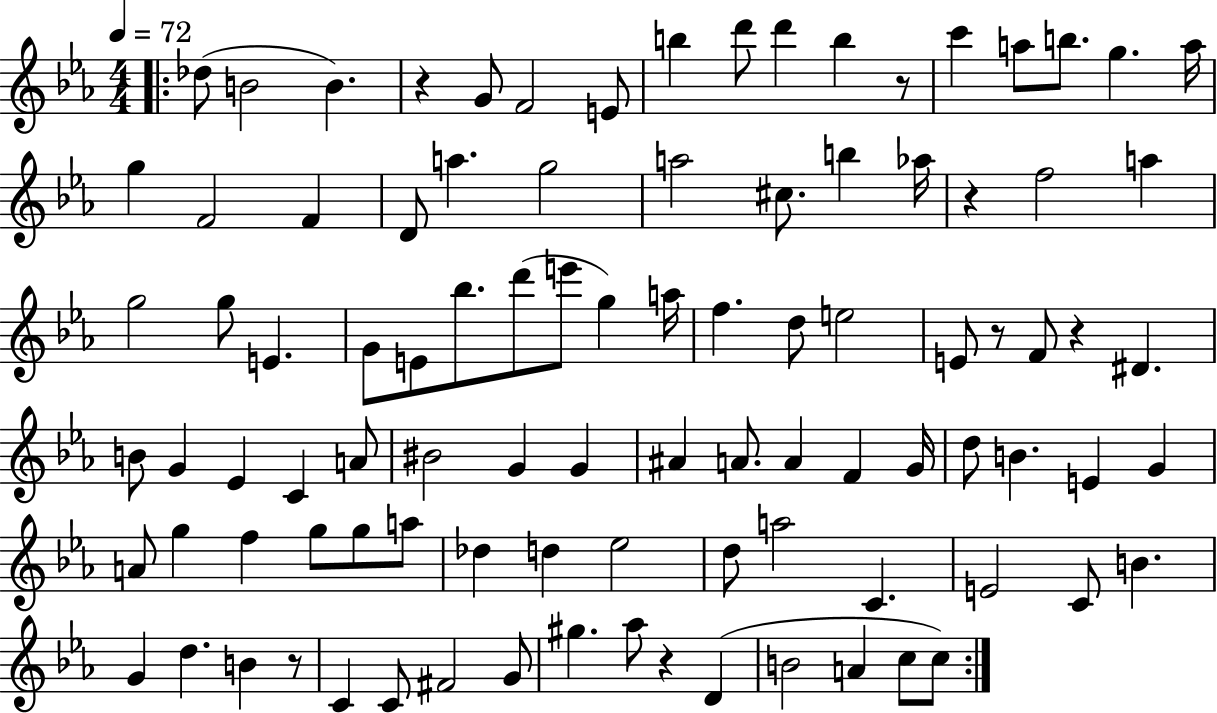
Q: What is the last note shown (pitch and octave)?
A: C5